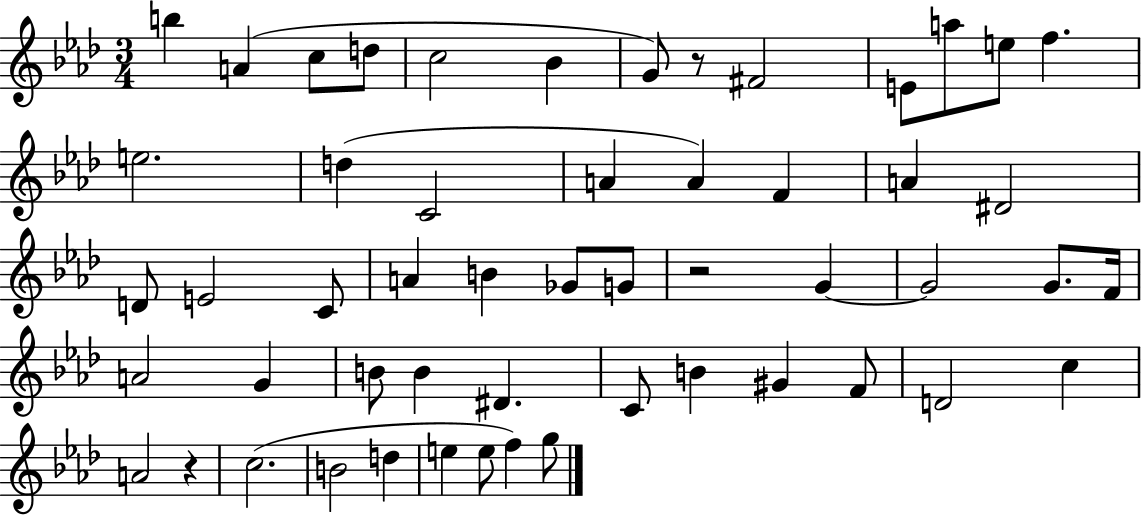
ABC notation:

X:1
T:
M:3/4
L:1/8
K:Ab
=b2 (=A2 c =d | c4 B2 | G) z ^F4 | =E =a =e f3 |
=e6 | (=d2 C4 | =A2 =A2) F2 | =A2 ^D4 |
=D =E4 C | =A2 =B2 _G =G | z4 G2- | G4 G3/2 F/2 |
=A4 G2 | =B =B2 ^D3 | C =B2 ^G2 F | =D4 c2 |
=A4 z2 | (c6 | =B4 =d2 | =e2 =e f2) g |]